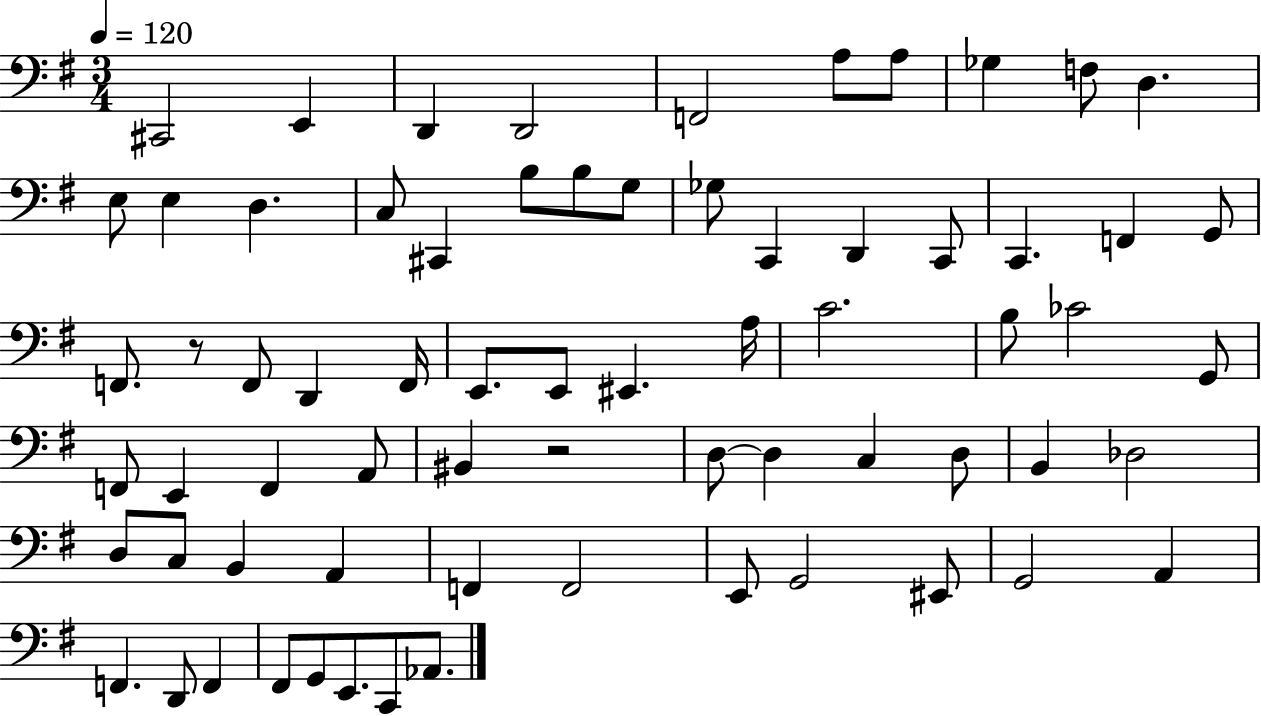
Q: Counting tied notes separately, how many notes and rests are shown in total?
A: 69